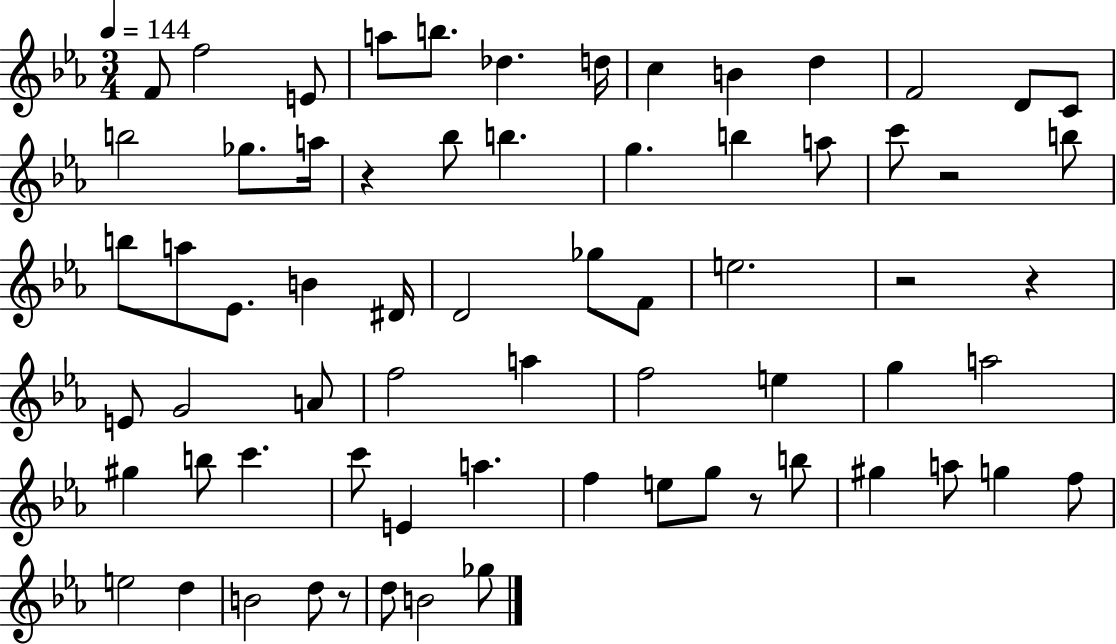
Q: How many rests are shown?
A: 6